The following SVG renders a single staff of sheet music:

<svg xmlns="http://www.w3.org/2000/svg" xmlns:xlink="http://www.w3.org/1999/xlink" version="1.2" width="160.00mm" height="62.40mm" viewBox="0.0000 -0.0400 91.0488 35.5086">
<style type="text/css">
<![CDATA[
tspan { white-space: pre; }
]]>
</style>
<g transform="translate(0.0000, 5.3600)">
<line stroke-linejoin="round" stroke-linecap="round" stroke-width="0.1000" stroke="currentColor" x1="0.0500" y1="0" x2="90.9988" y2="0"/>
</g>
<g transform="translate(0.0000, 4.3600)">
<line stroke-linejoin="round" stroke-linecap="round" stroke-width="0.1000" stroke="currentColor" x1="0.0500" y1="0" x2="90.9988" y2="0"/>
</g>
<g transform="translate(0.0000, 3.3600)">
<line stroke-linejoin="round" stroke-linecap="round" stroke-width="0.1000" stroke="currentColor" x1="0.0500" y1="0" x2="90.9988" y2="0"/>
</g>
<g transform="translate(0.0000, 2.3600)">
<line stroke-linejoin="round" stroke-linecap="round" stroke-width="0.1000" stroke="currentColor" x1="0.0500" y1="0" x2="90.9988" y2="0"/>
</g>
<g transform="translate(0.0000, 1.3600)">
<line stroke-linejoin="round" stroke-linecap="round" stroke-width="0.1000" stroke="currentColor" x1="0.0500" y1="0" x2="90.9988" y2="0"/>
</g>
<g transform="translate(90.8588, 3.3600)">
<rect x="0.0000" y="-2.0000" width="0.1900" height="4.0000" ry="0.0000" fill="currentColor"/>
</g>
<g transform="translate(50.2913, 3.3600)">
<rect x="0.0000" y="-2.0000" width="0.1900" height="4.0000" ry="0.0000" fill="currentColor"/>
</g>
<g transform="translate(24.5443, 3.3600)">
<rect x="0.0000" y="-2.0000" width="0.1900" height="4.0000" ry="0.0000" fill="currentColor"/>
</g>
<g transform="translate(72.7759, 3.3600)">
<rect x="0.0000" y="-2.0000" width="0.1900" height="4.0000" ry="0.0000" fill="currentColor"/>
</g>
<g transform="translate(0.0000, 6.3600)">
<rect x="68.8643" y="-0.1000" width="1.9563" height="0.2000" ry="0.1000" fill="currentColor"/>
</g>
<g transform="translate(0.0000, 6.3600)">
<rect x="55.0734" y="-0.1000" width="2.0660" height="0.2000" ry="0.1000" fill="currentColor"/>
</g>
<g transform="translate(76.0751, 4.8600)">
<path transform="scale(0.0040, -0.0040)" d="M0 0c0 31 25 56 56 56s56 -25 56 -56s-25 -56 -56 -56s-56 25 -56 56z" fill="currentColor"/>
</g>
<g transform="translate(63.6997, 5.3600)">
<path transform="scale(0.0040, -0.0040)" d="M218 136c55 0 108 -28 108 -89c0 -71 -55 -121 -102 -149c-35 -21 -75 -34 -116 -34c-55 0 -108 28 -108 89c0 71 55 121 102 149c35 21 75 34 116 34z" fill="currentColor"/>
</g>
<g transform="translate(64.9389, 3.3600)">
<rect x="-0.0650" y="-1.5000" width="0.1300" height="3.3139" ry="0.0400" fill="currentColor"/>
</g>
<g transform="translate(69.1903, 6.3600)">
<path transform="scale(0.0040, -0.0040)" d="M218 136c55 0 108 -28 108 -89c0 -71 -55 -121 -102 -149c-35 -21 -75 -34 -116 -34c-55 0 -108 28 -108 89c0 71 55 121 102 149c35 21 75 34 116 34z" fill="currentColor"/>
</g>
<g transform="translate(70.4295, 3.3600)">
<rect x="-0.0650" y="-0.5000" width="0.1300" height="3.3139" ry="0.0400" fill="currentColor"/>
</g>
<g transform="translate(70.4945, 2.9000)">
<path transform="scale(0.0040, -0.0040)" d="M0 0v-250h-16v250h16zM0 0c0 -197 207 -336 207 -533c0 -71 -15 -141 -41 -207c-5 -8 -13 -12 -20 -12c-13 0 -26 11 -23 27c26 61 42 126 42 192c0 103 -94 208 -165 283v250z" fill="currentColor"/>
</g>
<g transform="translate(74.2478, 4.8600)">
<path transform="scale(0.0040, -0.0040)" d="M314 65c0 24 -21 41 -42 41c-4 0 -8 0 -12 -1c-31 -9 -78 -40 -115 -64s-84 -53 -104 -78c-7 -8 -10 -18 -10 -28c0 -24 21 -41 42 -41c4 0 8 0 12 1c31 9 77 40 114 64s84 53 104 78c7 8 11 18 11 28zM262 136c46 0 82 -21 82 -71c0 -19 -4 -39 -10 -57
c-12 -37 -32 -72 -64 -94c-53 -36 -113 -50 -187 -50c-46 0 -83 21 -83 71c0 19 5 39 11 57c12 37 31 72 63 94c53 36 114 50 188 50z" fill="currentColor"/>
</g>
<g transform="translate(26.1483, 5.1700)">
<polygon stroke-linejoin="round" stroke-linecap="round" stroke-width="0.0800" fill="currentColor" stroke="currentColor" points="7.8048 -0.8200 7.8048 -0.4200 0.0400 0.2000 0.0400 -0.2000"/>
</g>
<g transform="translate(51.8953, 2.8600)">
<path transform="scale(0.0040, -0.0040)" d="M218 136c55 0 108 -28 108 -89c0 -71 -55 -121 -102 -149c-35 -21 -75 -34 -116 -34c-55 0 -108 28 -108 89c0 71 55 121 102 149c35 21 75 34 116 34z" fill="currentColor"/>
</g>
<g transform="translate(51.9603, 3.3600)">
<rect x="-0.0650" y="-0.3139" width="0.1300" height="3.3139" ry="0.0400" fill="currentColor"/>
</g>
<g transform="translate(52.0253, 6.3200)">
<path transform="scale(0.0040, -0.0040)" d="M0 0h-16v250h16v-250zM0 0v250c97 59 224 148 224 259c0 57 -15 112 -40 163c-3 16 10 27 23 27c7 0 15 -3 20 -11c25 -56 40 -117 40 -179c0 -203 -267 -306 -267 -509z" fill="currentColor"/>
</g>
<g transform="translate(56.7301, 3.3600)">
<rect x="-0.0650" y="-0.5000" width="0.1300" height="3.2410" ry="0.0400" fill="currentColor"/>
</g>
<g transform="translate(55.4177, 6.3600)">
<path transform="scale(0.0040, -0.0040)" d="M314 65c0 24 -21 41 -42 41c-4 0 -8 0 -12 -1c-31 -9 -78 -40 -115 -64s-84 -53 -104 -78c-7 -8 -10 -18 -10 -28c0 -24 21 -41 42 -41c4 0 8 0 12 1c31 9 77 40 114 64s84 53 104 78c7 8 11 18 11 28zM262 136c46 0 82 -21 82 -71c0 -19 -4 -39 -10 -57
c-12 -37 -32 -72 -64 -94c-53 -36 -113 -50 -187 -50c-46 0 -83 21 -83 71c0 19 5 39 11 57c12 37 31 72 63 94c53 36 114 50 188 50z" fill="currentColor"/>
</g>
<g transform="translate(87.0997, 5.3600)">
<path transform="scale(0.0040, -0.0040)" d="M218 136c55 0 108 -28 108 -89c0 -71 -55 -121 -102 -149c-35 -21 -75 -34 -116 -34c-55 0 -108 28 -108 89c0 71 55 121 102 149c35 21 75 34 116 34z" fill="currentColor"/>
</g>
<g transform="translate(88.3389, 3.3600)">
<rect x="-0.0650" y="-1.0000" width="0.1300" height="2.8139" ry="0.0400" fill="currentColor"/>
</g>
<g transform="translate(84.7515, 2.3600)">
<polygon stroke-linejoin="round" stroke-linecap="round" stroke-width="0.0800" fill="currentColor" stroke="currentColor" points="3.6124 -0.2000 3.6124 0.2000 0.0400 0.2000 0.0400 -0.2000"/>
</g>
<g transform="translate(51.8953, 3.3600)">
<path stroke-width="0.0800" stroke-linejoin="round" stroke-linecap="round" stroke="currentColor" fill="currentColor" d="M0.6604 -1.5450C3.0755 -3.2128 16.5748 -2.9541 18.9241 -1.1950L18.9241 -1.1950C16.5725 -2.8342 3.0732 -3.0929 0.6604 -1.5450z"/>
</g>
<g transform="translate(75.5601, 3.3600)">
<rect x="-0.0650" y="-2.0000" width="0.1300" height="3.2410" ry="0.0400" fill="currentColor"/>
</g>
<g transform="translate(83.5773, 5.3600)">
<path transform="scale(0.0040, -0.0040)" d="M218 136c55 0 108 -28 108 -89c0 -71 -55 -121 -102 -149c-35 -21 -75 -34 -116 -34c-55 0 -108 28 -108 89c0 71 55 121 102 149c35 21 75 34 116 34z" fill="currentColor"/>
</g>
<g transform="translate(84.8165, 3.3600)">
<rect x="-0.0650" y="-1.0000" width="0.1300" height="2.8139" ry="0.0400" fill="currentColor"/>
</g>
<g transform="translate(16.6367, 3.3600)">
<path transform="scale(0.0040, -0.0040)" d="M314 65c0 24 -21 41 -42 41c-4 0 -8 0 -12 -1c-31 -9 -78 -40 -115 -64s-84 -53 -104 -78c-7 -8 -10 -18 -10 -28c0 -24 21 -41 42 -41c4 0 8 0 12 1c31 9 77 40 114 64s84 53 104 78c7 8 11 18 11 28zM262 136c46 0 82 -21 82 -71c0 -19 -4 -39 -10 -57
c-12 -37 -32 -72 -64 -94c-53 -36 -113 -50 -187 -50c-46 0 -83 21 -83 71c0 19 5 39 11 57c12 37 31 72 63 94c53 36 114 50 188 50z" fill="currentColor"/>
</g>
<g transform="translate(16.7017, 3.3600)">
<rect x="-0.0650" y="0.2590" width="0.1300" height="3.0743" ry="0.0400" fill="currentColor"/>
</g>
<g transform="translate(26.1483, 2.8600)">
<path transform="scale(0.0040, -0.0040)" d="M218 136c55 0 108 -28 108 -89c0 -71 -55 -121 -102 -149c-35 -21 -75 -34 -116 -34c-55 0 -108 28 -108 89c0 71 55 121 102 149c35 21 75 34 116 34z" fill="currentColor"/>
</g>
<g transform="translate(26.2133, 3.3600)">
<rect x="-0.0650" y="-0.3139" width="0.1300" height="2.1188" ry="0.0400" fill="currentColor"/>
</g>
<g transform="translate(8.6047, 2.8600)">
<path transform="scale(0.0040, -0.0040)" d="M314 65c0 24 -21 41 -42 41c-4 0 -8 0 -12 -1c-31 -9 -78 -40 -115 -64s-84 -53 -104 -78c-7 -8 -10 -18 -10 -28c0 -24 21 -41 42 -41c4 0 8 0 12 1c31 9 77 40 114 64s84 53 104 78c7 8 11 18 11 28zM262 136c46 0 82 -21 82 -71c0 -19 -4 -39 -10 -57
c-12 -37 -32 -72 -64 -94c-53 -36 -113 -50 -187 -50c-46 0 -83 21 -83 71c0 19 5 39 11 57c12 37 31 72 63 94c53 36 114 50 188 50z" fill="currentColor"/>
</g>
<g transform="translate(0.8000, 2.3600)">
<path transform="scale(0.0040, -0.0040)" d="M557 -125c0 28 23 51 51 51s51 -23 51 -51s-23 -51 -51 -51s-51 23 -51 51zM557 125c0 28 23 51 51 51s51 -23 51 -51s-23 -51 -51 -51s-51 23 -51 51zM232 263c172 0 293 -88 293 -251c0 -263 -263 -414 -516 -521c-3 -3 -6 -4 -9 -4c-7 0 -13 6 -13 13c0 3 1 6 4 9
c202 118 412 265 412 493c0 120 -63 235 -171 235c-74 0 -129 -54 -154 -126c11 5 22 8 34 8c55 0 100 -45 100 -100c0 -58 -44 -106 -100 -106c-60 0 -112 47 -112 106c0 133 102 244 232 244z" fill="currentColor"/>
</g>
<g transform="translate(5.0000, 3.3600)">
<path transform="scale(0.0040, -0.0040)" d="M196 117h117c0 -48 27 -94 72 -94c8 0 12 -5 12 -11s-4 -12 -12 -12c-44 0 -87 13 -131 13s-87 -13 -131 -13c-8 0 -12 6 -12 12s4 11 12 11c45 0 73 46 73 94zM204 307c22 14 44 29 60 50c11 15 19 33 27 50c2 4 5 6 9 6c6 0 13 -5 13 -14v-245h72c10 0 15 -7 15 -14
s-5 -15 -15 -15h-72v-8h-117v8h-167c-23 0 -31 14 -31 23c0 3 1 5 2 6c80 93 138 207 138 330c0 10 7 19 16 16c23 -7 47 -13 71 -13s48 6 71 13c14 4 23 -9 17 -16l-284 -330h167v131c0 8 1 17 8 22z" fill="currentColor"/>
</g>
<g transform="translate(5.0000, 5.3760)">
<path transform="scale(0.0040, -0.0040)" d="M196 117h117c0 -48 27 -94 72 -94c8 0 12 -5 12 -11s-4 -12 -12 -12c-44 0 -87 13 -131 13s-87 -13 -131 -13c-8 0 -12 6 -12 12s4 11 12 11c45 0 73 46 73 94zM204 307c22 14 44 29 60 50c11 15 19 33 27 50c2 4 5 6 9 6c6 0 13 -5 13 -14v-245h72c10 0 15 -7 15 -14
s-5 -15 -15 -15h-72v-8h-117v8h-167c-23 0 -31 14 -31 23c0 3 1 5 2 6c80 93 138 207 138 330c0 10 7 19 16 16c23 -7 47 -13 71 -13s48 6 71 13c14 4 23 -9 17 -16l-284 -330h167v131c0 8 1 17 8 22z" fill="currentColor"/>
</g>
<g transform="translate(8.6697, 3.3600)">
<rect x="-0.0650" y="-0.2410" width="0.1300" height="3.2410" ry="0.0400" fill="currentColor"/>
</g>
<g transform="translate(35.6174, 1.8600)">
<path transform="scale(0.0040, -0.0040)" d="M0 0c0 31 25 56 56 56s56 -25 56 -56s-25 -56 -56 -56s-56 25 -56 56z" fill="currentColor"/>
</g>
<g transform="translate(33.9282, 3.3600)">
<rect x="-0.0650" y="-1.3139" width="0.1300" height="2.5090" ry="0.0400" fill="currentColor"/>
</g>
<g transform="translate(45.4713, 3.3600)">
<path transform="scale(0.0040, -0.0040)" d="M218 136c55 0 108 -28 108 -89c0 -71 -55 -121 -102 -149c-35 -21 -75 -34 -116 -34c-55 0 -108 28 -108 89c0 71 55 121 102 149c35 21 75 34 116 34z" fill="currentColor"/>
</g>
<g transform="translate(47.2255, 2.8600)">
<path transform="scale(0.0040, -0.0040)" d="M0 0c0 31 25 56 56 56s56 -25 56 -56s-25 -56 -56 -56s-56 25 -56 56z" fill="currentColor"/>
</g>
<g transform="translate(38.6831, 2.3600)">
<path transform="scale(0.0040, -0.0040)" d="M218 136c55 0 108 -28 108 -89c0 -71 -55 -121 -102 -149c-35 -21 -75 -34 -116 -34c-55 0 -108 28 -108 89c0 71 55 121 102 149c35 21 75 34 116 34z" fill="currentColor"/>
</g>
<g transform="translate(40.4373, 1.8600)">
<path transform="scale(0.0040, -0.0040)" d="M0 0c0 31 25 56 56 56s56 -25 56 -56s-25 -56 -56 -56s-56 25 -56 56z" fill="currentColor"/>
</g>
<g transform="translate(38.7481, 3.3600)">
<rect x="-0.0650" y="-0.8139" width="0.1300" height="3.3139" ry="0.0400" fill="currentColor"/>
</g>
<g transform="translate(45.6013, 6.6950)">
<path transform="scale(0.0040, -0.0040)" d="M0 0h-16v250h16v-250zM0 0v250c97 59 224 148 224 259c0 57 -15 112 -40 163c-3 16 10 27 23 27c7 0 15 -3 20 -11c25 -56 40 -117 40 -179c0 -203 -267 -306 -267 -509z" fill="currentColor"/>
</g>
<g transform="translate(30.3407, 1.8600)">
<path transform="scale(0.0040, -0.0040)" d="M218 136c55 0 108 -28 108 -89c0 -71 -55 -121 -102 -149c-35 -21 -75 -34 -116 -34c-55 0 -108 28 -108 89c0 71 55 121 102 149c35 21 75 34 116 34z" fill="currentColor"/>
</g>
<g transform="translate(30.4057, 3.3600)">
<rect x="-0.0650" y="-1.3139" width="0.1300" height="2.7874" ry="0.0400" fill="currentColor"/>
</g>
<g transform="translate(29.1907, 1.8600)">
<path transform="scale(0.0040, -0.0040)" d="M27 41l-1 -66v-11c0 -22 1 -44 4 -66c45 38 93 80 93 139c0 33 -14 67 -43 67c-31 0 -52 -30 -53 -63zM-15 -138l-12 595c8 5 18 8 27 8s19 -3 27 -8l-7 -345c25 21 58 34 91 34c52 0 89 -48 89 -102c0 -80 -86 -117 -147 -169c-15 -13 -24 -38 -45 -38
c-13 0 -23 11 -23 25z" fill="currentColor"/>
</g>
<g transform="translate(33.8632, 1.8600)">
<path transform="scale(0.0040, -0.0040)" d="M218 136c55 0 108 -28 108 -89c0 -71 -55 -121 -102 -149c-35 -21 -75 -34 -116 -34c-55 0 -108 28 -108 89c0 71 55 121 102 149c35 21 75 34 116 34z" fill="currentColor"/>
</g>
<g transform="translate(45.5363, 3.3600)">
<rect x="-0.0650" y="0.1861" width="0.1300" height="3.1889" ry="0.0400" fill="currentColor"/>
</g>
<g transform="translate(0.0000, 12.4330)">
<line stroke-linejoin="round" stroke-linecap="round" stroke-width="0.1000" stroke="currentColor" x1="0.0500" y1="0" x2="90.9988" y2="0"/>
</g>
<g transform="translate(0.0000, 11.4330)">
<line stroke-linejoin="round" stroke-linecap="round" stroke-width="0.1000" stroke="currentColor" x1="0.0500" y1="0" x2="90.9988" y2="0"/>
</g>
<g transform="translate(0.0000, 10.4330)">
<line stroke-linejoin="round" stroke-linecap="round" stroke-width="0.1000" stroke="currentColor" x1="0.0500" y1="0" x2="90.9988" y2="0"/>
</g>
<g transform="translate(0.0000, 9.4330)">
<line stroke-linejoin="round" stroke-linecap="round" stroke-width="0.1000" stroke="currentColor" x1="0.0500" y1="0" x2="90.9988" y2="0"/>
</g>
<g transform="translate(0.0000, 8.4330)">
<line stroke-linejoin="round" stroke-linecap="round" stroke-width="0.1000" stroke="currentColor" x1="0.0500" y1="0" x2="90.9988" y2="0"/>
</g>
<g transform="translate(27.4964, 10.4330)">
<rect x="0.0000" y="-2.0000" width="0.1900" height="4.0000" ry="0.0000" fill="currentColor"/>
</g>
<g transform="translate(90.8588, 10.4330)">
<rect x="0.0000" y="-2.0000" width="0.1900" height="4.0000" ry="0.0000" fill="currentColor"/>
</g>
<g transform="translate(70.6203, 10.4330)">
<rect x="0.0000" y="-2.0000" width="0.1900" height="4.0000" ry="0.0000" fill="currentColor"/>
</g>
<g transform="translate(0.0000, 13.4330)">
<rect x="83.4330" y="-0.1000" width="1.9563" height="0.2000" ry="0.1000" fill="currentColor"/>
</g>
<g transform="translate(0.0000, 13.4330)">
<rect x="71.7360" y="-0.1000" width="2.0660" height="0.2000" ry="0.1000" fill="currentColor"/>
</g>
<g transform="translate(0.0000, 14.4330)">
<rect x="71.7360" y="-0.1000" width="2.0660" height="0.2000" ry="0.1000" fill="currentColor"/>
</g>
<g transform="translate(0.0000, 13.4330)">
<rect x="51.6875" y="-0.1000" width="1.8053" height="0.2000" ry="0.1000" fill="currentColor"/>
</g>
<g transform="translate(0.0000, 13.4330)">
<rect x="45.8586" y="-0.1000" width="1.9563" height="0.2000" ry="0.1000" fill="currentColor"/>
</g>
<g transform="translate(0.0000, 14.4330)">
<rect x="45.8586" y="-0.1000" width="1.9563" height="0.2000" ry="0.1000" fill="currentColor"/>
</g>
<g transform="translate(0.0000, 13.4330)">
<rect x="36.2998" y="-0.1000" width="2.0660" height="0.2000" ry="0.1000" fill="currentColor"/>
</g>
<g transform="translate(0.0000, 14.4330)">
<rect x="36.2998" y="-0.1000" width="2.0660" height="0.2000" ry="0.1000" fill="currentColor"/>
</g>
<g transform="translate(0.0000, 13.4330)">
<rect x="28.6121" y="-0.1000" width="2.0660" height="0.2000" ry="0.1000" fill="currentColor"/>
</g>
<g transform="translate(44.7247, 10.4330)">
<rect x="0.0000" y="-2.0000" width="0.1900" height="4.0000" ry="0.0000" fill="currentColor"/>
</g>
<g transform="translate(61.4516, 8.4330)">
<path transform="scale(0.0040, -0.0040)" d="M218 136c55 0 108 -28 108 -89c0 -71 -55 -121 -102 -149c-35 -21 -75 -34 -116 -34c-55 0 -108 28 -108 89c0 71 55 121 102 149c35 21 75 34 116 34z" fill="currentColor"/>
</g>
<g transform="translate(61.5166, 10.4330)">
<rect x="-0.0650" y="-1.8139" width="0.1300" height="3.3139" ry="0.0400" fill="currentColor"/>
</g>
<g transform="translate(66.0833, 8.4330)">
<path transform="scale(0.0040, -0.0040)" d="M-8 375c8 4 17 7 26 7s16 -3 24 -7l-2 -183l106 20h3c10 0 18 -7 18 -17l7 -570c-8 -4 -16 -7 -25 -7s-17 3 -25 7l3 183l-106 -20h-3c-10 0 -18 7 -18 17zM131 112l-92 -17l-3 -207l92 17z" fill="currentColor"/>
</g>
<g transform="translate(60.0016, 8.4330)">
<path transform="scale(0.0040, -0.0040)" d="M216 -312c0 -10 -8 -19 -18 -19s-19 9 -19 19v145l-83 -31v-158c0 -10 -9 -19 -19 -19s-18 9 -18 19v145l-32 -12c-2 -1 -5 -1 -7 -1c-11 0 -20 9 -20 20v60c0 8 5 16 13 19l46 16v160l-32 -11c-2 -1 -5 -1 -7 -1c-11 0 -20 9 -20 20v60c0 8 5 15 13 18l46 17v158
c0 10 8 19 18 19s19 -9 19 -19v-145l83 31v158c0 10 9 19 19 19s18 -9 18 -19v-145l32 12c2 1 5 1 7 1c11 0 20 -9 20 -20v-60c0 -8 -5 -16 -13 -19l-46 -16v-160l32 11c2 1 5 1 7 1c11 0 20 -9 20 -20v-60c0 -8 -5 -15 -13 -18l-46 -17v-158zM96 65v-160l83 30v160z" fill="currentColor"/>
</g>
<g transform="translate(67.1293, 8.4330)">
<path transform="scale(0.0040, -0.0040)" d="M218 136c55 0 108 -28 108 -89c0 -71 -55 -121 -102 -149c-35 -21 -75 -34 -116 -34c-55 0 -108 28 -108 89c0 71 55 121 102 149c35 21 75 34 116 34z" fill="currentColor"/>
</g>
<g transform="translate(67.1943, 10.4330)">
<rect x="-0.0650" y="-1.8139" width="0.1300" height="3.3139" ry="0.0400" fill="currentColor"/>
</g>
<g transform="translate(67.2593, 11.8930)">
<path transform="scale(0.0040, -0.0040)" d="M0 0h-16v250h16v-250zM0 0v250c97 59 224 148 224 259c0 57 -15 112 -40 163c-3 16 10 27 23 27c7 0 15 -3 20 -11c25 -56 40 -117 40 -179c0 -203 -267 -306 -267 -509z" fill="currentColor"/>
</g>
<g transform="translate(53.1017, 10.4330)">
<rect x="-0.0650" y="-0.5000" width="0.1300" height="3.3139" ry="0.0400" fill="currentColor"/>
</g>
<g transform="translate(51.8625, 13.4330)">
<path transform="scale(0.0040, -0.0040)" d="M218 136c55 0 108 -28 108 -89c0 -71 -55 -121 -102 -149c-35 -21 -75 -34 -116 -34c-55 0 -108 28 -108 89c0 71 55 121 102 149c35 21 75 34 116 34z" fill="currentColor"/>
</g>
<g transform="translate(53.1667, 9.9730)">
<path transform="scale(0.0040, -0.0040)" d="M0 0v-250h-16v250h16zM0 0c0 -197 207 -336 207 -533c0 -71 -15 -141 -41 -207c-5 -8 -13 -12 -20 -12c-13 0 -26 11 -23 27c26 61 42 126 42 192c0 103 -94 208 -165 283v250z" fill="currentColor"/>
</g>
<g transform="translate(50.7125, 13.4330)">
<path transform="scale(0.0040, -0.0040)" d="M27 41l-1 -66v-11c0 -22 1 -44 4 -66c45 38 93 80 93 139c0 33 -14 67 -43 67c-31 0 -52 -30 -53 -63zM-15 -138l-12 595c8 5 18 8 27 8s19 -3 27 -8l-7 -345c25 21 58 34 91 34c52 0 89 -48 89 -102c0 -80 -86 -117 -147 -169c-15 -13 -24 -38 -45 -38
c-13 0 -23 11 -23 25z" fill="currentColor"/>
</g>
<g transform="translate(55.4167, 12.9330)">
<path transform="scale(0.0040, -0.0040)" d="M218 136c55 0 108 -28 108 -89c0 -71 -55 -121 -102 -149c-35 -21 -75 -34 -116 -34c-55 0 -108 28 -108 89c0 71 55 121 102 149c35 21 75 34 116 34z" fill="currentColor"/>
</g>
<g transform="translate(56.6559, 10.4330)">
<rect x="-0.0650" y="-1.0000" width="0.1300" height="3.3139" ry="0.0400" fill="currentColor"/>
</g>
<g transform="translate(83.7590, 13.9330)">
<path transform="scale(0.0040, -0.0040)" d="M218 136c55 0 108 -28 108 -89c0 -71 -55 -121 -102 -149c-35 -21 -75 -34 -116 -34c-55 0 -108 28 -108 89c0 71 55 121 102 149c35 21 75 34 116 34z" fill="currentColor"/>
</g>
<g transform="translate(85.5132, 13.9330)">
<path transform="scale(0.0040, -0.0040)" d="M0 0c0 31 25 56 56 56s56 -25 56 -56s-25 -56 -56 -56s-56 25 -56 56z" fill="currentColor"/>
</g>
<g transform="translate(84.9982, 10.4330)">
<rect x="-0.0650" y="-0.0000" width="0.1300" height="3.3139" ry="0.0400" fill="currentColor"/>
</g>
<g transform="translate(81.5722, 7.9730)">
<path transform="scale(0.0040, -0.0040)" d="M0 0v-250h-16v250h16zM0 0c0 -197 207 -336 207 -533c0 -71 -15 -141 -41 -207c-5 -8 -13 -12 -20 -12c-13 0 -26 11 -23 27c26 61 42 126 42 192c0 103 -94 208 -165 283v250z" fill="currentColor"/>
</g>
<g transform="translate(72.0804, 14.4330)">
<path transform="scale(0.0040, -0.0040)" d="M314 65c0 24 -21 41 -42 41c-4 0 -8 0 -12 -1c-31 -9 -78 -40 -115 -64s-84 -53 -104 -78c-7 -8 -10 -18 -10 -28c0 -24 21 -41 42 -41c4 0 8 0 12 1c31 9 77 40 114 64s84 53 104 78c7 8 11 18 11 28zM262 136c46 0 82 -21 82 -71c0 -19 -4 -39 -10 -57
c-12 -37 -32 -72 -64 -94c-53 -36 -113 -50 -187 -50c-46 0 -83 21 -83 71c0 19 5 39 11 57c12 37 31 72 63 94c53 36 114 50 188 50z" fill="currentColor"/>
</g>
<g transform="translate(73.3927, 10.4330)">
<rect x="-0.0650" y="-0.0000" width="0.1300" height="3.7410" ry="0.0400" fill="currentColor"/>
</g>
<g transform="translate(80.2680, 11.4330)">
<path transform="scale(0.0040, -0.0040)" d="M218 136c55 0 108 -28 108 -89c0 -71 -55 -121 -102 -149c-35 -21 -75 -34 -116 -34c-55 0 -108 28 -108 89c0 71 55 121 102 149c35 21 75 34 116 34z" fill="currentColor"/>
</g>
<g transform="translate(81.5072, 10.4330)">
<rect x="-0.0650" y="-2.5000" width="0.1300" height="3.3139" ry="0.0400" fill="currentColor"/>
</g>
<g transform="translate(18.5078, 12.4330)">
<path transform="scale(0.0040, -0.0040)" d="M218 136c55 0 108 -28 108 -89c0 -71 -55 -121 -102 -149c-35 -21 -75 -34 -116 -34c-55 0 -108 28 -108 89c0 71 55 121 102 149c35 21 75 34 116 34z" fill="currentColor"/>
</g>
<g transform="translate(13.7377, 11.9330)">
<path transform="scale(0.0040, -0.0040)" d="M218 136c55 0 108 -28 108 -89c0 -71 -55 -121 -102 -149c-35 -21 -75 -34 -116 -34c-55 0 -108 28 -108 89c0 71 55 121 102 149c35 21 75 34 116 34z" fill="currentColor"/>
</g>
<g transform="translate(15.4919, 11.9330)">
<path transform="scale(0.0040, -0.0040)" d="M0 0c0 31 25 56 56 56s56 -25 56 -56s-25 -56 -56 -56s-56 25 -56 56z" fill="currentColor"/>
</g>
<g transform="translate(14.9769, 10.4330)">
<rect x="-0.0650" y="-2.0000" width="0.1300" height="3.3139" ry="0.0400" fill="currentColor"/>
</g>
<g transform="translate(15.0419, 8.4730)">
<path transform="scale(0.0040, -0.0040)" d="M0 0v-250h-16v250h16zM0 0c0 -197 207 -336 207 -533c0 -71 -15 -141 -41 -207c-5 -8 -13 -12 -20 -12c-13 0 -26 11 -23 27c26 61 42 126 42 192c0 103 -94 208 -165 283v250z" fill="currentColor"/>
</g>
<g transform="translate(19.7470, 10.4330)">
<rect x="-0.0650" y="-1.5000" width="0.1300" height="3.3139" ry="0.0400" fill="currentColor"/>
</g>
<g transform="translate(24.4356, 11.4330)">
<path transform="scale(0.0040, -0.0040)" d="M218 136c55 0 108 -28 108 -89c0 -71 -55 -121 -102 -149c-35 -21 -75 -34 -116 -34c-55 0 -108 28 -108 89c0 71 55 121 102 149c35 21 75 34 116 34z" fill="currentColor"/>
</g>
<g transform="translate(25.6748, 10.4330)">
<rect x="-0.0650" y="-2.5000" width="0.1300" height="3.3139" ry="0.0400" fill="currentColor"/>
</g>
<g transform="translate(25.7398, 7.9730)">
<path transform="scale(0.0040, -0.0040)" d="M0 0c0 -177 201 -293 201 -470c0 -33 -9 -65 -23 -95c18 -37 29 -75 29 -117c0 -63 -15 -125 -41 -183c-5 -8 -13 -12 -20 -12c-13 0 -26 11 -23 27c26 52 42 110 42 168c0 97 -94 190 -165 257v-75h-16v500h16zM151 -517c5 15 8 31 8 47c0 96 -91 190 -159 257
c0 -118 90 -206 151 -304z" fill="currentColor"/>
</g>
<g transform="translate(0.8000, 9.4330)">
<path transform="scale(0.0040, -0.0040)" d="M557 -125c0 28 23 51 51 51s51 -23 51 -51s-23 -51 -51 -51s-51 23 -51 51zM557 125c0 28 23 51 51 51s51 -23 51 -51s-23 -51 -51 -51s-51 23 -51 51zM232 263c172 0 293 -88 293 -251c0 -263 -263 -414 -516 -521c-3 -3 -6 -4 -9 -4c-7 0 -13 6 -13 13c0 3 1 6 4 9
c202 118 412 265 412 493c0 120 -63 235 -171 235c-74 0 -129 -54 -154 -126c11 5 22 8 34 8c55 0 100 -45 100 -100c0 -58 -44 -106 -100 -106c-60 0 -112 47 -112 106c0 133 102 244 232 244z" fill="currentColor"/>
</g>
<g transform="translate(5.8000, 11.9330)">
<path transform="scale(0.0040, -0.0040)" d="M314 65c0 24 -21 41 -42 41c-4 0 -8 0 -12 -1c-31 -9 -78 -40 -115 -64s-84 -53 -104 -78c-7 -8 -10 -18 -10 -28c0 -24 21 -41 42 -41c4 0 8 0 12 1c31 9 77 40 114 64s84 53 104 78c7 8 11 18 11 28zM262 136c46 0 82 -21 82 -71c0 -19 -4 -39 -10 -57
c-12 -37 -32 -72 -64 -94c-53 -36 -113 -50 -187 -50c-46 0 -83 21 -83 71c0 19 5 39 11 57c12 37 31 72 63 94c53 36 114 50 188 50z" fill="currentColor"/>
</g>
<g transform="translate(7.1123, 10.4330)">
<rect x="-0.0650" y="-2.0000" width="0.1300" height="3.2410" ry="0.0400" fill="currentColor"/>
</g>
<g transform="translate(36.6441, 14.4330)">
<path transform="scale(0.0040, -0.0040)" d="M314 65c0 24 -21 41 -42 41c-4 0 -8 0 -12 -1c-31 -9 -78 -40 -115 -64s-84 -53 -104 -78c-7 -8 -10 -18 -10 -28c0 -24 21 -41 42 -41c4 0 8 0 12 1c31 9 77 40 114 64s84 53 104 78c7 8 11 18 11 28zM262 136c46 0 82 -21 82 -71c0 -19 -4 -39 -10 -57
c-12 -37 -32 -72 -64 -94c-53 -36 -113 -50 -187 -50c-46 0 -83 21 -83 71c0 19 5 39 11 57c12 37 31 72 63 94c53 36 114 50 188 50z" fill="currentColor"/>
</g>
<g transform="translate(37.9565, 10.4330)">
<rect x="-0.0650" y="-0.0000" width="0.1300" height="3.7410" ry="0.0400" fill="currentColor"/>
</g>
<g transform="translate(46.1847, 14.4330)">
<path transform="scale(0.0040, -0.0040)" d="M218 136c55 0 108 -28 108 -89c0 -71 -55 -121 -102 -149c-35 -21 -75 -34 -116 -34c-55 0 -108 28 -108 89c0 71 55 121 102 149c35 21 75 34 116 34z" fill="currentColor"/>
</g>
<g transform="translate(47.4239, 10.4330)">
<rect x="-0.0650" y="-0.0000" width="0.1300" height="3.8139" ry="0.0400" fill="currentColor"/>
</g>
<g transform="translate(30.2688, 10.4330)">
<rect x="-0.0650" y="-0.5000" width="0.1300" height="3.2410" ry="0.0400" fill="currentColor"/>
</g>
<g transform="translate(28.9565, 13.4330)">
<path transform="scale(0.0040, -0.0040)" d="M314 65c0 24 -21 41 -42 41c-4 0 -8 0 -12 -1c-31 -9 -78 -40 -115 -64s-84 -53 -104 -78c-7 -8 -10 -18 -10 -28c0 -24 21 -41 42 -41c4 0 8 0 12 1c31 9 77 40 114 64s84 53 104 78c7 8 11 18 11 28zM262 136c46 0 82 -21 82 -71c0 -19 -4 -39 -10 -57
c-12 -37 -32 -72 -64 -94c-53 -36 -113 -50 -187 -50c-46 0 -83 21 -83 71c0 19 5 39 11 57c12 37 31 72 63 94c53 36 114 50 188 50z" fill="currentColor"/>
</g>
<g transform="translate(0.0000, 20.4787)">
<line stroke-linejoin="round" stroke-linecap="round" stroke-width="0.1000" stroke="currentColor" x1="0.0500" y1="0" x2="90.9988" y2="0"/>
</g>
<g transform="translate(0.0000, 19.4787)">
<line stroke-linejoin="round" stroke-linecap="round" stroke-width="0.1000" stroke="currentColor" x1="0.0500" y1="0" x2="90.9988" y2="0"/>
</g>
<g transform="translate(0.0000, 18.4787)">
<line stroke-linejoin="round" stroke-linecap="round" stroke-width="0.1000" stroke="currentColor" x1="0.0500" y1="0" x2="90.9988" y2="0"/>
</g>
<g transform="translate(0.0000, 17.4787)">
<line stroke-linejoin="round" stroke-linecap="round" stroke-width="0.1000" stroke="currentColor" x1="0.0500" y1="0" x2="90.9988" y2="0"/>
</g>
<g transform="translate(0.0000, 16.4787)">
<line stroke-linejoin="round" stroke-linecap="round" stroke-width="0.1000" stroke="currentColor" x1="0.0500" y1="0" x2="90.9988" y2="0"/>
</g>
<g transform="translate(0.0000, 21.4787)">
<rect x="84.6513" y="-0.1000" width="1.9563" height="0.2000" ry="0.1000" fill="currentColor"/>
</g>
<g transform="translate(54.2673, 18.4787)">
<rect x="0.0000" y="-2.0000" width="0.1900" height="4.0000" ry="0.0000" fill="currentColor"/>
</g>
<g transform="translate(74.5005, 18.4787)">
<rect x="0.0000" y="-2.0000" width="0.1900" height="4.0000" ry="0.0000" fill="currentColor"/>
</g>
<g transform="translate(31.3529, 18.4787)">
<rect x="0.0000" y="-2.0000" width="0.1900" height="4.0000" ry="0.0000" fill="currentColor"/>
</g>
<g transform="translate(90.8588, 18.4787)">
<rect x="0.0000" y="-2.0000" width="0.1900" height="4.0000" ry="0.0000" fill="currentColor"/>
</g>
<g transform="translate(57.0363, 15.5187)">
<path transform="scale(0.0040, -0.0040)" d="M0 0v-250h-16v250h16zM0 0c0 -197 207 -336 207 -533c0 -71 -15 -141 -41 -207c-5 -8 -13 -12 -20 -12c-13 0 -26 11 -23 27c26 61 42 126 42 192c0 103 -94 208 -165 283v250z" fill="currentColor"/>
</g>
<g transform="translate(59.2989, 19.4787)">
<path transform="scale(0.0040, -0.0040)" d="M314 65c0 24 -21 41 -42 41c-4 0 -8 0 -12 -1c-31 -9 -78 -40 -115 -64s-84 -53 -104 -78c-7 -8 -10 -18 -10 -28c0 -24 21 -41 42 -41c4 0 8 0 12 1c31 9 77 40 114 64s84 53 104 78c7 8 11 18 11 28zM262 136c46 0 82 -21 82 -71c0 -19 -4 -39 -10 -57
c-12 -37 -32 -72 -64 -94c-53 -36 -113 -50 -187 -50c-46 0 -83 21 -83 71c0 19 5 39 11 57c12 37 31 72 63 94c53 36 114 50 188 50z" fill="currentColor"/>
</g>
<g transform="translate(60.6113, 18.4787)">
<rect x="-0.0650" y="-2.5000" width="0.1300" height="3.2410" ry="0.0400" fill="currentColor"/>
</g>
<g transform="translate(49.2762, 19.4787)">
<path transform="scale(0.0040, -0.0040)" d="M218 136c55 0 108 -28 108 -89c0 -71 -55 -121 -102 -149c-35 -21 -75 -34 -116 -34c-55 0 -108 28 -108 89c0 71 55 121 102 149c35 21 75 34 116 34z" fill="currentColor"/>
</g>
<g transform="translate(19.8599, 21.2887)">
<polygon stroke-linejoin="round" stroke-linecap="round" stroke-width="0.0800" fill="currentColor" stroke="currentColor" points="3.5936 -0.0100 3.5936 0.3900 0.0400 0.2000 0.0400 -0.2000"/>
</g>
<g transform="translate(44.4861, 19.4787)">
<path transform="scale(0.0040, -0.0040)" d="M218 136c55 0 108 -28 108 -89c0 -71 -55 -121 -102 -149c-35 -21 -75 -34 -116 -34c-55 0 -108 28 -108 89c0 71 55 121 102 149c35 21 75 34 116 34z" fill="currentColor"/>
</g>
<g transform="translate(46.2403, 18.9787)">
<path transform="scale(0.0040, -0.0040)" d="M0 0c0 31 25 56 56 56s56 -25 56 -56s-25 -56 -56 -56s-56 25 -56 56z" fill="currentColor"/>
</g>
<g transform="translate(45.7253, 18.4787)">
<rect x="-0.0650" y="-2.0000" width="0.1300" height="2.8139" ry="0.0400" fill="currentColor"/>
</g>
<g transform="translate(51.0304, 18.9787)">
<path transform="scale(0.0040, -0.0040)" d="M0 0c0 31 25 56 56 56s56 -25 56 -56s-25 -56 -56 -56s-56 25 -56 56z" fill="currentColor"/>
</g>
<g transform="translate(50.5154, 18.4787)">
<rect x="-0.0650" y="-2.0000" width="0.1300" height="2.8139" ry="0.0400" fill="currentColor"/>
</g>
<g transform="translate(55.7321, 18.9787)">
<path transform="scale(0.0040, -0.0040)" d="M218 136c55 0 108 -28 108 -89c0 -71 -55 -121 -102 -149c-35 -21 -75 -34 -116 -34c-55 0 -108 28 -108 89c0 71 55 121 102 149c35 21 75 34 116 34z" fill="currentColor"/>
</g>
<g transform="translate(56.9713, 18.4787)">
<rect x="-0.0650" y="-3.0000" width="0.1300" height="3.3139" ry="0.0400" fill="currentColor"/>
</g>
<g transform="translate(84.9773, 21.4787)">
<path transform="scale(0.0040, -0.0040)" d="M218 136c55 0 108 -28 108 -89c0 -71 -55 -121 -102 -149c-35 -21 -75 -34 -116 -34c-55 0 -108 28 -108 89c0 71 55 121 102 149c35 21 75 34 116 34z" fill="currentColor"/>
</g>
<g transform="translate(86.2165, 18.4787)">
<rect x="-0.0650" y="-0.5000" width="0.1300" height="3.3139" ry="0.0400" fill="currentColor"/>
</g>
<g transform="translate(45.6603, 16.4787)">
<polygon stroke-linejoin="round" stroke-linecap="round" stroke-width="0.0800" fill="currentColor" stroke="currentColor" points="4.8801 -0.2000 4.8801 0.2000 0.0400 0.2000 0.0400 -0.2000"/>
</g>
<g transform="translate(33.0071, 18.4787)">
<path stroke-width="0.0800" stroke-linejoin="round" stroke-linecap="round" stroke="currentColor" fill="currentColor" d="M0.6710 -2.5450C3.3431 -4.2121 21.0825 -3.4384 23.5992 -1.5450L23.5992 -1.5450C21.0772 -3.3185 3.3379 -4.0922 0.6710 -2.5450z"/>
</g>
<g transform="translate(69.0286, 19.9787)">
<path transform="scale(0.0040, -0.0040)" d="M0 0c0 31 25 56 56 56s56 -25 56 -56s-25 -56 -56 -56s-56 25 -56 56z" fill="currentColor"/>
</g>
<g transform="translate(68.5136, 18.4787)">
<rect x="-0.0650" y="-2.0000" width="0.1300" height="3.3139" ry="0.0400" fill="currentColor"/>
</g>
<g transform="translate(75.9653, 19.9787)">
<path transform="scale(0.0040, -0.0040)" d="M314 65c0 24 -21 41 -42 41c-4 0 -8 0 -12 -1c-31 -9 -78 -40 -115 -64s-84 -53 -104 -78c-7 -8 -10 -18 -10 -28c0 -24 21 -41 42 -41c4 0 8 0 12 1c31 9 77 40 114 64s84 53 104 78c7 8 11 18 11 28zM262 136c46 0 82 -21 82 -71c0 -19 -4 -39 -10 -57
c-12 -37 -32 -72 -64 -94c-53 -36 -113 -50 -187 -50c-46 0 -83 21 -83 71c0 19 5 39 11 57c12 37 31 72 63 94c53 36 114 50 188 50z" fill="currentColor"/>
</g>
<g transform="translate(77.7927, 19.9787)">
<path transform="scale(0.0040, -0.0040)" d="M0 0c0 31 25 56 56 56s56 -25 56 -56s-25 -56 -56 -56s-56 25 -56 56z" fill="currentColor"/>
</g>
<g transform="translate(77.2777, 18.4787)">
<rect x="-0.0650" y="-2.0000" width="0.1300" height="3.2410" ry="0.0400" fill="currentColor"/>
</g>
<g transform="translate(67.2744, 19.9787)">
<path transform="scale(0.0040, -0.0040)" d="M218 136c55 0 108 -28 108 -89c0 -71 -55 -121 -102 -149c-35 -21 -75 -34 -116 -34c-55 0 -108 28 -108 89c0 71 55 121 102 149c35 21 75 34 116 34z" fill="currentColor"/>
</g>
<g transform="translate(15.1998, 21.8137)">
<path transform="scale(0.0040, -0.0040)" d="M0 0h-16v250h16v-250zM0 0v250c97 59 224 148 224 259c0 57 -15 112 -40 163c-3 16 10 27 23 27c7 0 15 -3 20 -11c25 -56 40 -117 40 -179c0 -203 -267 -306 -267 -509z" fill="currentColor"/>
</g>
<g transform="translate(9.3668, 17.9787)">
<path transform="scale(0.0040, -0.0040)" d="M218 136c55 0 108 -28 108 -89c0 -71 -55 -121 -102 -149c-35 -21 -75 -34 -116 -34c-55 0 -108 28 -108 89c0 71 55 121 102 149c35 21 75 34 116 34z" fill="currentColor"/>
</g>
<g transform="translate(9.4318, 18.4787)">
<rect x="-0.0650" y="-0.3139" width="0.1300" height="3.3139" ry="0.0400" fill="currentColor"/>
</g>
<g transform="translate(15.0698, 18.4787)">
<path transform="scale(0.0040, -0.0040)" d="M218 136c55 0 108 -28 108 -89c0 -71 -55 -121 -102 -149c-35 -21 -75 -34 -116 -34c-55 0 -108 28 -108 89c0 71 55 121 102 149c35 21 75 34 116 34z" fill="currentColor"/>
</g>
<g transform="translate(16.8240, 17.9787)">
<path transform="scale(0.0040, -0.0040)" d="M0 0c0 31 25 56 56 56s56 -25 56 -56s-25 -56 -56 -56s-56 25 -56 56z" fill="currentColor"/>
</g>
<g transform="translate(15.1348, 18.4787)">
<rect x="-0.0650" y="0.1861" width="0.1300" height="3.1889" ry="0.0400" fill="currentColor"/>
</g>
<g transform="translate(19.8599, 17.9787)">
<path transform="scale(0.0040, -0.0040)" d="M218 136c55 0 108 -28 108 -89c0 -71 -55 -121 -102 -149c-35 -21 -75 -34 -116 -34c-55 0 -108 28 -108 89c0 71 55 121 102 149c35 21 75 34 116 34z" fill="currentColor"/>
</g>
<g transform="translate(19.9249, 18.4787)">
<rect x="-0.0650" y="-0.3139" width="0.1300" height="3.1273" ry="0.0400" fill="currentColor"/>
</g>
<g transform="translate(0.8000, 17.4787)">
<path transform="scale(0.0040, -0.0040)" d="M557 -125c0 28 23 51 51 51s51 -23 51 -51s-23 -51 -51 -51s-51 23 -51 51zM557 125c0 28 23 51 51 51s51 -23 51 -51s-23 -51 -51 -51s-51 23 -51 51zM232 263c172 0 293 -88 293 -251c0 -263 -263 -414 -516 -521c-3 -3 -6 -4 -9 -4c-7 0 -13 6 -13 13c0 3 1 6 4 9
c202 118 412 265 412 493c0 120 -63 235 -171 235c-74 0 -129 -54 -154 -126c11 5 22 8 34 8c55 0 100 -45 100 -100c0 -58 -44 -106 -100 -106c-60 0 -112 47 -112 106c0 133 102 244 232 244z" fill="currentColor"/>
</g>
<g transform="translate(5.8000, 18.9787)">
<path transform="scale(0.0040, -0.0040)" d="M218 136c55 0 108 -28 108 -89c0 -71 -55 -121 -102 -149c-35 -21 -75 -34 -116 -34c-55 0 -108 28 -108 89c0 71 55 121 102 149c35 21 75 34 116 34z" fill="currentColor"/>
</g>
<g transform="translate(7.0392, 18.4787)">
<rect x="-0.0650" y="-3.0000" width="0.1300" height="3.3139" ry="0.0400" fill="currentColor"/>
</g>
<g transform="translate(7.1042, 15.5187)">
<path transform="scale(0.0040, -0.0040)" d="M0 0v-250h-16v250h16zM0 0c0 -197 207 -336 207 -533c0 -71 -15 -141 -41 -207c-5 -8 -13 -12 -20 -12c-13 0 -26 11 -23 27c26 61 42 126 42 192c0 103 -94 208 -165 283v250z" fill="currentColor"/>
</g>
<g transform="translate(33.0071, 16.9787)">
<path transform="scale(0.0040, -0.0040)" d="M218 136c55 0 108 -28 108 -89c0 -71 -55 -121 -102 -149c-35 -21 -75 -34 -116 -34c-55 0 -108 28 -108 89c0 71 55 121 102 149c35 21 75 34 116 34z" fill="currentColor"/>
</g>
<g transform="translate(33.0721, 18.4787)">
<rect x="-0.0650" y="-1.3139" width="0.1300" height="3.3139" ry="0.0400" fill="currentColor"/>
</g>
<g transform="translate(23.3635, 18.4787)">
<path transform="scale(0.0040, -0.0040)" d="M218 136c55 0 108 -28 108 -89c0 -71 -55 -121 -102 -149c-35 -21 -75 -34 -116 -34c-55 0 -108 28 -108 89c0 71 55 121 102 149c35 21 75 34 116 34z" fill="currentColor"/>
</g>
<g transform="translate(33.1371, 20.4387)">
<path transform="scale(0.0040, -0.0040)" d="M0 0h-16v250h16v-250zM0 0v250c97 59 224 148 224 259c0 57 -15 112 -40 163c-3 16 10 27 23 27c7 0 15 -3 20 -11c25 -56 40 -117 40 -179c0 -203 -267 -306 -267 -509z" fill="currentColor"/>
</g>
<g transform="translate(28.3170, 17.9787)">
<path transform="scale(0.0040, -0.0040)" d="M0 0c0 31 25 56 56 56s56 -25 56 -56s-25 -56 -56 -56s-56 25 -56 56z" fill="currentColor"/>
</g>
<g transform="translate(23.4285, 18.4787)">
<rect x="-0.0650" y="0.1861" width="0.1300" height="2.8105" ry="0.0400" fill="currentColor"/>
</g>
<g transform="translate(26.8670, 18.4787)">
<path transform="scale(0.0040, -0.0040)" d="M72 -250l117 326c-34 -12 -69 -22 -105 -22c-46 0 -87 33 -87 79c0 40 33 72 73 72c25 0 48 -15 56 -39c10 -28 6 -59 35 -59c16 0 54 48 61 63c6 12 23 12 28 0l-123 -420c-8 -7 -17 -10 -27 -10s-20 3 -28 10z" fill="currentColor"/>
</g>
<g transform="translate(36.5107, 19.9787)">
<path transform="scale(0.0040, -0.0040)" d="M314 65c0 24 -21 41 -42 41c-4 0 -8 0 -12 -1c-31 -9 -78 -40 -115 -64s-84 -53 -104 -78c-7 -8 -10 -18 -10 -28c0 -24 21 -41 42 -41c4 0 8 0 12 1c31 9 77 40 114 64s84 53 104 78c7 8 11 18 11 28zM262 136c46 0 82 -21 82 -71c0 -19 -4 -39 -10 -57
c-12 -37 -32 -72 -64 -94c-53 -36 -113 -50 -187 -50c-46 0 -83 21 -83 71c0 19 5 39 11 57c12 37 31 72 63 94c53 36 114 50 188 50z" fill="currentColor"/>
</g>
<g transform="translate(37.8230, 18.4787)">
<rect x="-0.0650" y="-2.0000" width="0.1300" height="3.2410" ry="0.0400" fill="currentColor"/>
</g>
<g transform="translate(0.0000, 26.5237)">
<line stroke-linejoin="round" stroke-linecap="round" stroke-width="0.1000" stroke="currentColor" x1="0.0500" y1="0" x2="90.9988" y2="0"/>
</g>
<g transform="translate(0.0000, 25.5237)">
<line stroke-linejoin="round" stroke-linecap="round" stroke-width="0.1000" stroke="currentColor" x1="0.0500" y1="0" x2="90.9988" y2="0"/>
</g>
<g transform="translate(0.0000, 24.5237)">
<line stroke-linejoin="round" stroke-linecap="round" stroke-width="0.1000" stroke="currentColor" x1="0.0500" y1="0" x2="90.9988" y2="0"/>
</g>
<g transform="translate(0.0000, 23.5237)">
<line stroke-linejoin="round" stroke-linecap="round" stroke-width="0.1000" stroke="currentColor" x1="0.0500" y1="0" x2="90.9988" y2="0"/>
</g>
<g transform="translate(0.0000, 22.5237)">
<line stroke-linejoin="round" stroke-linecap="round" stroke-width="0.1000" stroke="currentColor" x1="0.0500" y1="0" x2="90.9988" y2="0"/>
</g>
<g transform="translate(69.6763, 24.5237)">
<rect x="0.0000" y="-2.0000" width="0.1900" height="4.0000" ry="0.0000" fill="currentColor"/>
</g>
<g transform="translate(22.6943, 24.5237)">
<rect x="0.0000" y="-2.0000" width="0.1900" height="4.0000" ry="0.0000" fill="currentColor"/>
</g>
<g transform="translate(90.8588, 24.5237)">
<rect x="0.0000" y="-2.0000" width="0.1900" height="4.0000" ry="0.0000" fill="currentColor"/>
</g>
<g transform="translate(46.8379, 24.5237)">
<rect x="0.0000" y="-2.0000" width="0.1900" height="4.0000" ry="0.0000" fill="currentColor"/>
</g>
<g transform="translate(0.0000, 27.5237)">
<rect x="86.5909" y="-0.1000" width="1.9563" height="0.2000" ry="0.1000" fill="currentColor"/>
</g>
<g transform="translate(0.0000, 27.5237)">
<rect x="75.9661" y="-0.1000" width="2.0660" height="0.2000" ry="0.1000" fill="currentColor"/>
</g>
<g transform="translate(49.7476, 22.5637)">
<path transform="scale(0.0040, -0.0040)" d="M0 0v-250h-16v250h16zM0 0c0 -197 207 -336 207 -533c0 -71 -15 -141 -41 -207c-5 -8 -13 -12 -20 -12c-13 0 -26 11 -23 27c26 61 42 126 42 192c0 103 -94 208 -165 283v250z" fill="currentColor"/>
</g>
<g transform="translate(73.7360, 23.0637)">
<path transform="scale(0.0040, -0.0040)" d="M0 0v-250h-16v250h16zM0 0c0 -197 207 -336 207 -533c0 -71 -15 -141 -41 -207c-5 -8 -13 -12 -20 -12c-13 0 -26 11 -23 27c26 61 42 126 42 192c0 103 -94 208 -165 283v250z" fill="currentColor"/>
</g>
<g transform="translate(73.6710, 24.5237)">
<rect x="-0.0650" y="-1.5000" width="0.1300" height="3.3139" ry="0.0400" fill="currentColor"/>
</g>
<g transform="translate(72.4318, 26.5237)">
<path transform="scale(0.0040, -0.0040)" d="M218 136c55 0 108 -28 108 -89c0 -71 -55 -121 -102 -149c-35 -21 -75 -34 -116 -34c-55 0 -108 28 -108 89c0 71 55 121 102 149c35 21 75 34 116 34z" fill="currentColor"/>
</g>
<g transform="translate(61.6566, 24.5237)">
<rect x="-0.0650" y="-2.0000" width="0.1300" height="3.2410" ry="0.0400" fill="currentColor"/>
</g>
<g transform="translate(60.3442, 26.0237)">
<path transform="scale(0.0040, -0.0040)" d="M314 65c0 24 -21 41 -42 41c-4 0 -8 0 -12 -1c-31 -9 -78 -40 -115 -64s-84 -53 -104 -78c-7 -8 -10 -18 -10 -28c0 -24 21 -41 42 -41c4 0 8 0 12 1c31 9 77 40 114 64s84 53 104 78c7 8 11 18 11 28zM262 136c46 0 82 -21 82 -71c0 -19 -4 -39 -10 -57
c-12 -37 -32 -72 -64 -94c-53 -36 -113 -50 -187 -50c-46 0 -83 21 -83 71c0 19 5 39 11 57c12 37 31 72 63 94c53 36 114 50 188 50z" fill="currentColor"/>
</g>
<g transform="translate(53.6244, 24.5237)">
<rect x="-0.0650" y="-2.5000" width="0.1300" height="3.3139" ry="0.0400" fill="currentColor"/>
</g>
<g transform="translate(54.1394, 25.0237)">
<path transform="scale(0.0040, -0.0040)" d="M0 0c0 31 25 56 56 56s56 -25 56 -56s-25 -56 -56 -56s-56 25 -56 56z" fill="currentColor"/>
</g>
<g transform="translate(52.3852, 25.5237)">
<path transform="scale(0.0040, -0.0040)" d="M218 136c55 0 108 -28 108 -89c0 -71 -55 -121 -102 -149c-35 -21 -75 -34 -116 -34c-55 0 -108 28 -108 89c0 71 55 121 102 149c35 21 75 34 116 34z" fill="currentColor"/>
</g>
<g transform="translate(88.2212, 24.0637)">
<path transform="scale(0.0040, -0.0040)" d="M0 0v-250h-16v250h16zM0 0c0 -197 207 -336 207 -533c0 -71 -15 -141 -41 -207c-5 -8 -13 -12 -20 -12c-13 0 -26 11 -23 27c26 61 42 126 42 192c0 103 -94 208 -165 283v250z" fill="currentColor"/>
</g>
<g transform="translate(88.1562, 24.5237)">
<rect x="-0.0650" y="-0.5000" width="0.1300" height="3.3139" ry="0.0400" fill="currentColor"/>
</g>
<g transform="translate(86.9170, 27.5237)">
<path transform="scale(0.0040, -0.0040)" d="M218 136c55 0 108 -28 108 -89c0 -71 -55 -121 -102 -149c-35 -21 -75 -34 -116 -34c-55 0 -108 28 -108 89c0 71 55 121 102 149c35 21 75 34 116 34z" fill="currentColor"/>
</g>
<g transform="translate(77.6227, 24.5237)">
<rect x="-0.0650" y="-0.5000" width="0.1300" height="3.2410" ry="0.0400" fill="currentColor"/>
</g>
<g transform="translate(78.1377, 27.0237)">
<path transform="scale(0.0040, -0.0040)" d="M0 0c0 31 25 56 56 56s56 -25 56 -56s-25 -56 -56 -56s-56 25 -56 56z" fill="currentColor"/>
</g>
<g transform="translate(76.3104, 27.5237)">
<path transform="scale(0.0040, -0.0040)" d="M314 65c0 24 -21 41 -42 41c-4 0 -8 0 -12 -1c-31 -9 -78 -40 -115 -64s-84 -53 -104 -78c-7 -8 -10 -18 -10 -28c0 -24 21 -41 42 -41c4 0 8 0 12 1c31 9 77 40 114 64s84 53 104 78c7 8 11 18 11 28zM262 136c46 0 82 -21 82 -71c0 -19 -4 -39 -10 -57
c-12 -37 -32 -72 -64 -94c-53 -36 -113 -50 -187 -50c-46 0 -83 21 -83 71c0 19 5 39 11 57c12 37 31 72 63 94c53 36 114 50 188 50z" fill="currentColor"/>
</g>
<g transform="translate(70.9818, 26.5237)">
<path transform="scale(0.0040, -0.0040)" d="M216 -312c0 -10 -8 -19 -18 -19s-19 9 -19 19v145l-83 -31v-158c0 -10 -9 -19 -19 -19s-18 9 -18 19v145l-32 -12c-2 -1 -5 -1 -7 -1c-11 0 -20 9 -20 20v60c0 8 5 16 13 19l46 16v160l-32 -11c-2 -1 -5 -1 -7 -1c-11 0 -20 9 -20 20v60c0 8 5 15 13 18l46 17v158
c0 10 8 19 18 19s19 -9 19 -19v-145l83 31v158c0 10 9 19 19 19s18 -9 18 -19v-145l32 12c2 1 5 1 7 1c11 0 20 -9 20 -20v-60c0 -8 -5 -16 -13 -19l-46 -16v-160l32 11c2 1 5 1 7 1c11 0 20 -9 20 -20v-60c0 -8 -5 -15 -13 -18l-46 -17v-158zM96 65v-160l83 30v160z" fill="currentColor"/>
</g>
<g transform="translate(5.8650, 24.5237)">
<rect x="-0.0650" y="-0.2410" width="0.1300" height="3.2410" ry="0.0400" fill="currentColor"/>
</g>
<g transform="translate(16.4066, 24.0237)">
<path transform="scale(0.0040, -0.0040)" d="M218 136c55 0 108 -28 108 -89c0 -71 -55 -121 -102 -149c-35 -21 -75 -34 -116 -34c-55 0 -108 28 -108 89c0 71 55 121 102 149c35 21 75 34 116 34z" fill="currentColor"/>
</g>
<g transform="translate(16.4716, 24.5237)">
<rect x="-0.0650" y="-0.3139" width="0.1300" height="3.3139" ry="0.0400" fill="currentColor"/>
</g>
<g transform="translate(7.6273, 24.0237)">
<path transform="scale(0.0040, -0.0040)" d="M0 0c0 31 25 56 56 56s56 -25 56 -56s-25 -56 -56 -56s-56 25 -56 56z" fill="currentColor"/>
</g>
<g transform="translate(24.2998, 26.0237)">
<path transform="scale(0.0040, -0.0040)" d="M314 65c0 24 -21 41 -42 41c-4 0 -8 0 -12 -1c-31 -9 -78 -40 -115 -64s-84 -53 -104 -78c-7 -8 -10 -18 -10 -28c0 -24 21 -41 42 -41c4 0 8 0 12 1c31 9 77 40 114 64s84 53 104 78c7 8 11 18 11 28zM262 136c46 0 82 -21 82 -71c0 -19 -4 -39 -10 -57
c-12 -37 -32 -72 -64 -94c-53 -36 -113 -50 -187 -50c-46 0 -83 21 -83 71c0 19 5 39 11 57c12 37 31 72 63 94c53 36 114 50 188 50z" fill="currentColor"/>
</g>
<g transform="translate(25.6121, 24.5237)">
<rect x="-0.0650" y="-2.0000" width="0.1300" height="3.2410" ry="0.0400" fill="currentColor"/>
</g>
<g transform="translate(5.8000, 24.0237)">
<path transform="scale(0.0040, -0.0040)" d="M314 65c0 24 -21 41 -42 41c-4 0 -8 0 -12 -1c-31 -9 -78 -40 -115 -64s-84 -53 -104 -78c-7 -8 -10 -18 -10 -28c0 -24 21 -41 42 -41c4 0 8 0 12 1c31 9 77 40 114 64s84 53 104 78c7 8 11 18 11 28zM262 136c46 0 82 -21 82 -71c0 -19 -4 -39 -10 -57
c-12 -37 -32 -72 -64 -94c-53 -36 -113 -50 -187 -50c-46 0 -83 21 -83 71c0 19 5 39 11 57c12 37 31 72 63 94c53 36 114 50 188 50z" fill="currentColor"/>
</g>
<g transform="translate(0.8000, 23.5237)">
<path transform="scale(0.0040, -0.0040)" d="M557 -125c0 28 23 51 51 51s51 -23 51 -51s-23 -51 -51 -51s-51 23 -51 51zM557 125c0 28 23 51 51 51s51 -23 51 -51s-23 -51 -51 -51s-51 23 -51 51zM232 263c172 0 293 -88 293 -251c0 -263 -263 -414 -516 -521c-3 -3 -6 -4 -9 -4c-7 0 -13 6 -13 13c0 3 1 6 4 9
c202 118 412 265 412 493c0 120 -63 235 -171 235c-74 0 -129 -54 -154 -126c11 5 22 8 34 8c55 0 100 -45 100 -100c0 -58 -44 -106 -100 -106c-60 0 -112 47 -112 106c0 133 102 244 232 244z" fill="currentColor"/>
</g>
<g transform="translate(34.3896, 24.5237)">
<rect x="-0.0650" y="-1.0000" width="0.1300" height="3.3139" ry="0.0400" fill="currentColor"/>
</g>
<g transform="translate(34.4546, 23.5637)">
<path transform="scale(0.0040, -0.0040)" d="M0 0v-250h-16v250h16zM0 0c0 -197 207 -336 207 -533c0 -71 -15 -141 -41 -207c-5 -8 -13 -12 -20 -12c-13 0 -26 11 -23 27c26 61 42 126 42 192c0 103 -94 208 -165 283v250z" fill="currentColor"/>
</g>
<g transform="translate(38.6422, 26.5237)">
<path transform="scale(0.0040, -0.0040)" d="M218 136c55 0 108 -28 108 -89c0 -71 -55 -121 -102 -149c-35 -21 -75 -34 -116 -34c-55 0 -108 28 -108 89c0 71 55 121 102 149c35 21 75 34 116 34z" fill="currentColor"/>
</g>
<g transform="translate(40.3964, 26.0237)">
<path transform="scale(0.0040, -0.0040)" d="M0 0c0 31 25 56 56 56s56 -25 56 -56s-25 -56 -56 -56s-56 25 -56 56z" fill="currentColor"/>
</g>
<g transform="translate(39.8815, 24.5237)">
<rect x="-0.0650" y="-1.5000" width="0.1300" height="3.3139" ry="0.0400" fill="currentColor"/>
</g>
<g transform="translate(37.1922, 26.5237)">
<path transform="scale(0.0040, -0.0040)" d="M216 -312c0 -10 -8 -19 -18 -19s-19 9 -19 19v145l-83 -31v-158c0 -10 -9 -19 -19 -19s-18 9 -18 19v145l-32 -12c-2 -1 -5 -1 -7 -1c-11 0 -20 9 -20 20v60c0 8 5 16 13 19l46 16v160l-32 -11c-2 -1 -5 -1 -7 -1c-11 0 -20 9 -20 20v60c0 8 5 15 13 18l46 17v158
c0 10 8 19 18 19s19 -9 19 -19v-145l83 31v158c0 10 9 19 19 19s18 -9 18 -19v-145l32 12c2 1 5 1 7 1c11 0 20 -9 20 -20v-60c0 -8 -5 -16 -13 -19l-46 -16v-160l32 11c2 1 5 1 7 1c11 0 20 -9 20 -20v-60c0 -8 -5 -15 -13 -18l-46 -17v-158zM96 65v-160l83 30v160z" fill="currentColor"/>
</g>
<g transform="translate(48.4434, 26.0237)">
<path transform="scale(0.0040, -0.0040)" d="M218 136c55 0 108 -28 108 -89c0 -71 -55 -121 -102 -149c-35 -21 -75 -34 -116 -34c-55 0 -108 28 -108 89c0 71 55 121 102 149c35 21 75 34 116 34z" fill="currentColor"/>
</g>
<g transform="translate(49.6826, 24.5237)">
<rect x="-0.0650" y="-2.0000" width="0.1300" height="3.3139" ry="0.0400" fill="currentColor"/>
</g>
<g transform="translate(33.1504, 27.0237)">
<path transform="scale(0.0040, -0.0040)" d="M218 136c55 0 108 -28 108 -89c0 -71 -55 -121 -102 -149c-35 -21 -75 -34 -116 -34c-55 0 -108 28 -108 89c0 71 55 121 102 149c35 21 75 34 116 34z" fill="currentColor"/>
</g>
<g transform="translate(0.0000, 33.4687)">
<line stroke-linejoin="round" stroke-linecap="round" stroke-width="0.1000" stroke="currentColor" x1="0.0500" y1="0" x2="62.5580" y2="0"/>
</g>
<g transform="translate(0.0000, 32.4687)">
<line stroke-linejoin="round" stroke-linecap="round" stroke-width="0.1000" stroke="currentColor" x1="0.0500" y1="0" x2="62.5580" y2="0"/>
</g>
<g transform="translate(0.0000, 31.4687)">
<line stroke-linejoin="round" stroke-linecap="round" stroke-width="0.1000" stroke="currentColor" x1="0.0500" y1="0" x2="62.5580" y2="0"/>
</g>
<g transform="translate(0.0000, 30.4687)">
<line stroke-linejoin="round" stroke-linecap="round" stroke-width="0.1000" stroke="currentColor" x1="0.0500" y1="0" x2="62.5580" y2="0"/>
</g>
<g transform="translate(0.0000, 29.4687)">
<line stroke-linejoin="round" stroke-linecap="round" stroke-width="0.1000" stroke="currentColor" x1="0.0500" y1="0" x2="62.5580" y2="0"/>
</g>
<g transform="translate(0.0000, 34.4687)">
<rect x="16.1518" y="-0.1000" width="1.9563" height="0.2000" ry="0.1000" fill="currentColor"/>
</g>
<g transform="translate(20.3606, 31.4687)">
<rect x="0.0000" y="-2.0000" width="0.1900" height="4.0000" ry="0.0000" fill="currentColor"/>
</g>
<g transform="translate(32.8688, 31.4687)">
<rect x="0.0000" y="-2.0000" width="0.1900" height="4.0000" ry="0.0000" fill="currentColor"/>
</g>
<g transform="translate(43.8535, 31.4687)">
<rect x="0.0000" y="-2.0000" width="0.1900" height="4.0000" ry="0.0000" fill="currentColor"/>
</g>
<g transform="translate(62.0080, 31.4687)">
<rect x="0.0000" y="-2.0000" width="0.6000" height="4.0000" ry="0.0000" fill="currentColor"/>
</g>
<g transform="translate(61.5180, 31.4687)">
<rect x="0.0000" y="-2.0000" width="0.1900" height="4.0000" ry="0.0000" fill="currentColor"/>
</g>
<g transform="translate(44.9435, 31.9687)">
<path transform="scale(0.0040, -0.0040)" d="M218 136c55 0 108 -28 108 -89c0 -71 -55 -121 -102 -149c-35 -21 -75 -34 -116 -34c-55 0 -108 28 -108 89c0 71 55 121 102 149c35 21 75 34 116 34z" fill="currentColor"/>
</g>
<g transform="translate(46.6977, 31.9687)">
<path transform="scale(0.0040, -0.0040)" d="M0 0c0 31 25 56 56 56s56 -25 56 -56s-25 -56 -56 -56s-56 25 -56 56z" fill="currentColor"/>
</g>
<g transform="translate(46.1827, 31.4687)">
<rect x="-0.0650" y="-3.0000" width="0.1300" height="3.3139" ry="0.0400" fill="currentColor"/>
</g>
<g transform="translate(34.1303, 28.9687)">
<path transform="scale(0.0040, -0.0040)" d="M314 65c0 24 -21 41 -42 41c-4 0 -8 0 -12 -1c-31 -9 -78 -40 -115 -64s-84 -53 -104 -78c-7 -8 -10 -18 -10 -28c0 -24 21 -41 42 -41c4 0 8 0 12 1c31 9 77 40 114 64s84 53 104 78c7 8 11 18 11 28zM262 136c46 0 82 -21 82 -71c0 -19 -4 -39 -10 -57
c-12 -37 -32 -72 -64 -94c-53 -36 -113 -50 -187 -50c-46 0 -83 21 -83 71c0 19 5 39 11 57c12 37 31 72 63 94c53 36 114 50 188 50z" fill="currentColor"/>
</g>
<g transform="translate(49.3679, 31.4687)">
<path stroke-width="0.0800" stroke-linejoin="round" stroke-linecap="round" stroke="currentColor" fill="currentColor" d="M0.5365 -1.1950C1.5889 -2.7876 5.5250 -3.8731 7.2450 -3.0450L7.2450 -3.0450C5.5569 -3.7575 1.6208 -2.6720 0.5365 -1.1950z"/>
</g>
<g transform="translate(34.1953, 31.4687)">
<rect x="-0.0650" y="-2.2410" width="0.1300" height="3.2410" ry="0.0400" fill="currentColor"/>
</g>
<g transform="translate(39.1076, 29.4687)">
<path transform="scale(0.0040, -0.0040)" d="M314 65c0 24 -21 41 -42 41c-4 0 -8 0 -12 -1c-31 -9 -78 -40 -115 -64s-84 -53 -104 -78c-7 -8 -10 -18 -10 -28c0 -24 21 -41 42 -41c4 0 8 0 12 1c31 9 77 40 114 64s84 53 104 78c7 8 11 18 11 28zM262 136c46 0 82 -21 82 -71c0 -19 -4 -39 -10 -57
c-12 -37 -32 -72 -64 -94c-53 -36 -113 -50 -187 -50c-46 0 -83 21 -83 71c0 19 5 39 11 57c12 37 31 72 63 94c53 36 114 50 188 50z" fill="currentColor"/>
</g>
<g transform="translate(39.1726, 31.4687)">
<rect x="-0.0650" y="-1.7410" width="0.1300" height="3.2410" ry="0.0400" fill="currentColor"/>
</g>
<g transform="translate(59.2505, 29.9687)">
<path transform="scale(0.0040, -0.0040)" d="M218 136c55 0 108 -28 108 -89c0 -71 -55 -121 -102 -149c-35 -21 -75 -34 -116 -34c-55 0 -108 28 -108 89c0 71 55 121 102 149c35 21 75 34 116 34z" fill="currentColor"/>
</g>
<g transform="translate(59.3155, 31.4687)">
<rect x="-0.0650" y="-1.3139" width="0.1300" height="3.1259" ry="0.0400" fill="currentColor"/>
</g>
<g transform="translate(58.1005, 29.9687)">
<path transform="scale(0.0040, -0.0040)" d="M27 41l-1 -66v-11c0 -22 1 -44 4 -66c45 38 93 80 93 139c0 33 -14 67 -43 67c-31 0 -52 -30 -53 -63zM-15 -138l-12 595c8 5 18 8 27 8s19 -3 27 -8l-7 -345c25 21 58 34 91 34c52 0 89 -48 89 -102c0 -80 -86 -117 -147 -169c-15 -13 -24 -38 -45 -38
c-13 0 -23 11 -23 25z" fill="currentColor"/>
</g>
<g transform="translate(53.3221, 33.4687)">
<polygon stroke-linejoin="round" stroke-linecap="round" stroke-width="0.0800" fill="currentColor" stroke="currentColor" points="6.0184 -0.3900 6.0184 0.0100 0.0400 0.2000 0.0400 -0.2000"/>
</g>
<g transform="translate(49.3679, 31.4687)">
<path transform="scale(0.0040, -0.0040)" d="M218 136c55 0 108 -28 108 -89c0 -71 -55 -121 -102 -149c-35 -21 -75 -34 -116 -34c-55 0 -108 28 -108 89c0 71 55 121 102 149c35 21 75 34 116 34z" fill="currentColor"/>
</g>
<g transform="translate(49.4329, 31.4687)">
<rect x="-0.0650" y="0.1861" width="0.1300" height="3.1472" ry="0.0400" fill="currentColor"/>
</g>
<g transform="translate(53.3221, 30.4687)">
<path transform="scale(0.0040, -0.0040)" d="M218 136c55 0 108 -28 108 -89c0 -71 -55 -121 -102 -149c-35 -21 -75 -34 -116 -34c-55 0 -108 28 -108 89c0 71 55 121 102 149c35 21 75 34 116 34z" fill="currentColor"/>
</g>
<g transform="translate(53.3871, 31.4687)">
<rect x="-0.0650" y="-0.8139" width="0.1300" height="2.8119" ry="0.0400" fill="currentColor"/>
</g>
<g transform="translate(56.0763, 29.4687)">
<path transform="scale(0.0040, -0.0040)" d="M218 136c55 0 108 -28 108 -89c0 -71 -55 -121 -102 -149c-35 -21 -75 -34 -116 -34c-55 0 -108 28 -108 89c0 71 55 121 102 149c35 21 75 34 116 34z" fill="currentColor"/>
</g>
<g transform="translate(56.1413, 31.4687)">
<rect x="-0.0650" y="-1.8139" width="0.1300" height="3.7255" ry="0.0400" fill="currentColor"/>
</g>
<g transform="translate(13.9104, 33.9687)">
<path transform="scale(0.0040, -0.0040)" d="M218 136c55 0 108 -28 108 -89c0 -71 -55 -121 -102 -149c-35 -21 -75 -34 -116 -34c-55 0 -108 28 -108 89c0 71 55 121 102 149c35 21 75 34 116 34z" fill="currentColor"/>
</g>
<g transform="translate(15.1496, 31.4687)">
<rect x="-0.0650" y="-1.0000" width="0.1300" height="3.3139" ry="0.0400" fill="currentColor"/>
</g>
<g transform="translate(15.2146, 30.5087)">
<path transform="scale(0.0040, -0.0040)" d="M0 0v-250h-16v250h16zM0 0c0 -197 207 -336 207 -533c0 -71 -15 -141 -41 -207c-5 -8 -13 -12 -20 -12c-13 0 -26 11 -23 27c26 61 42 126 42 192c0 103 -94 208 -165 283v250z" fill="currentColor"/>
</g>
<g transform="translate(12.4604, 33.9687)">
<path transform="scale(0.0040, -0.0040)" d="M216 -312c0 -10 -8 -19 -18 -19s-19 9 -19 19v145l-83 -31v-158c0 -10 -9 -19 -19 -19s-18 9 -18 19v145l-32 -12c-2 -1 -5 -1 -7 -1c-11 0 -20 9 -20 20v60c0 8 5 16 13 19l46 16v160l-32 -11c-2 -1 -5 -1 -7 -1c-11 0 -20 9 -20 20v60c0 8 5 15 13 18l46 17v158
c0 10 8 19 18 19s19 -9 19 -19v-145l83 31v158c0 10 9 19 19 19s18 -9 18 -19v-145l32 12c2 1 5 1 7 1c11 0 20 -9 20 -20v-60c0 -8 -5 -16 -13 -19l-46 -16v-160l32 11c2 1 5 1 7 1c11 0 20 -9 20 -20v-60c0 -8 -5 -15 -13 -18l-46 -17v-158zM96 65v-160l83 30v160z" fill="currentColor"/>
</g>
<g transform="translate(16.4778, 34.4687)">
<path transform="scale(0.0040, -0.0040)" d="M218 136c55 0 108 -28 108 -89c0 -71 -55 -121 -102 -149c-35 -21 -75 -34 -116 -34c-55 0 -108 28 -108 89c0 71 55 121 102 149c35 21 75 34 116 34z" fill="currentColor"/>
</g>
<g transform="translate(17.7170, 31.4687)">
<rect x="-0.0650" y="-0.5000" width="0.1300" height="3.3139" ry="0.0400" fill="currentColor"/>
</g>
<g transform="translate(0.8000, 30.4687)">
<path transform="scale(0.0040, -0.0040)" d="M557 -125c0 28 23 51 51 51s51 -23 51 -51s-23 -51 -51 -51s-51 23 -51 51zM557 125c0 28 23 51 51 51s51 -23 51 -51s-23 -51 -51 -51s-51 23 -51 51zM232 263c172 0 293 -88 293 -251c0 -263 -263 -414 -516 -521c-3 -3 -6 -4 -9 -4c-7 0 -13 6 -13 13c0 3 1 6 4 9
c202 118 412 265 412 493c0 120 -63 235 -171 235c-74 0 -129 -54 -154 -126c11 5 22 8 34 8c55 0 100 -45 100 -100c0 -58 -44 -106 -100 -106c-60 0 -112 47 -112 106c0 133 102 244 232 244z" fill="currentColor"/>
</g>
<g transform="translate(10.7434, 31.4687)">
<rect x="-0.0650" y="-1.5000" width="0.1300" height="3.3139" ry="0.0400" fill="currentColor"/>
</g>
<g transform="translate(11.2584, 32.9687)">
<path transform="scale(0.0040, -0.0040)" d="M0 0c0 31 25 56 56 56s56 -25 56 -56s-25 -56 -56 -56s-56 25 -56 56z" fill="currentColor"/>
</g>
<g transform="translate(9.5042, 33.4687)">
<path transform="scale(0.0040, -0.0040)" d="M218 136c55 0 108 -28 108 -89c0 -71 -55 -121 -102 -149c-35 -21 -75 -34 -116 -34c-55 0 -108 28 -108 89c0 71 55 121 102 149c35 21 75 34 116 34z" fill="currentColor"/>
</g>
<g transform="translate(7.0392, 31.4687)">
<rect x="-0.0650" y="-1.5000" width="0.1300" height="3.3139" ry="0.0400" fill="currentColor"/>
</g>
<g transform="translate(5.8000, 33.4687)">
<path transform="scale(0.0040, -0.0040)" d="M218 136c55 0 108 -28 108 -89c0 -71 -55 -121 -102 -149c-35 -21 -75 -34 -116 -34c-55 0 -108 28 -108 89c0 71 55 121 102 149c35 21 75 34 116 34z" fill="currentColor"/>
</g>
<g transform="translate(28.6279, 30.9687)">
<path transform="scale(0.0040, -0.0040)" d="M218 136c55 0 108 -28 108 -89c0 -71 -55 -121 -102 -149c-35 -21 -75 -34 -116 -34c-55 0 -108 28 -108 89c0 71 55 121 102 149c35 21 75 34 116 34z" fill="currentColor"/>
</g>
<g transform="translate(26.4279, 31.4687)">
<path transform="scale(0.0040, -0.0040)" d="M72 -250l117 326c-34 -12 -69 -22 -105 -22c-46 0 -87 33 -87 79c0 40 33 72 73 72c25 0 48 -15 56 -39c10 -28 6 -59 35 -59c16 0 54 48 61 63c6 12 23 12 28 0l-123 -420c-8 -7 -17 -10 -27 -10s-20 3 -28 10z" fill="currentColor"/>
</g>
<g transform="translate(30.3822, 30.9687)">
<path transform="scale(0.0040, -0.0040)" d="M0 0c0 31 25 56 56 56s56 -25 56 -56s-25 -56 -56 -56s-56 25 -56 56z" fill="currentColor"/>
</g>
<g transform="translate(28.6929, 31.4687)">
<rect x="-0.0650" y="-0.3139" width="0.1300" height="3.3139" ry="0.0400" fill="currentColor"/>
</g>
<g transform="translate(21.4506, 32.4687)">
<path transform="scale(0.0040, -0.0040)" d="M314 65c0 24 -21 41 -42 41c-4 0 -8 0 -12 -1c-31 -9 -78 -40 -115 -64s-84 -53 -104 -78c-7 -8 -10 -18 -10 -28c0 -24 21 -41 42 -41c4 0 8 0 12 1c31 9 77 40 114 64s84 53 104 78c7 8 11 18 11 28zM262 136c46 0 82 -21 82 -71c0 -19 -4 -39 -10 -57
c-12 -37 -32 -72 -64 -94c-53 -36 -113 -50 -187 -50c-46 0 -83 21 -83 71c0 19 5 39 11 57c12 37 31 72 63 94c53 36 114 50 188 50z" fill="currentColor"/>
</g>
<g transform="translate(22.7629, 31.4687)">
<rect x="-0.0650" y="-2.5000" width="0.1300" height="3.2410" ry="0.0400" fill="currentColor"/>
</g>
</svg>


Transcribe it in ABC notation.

X:1
T:
M:4/4
L:1/8
K:C clef=bass
E,4 D,4 | E, _G, _G,3/2 F,3 D,3/2 | (E, E,,4 G,,2 E,,) | A,,6 G,, G,, |
A,,4 A,,3/2 G,,2 B,,/2 | E,,4 C,,4 | C,,2 _E,, F,,2 ^A,2 =A, | C,,4 B,, D,,3 |
C, E,2 D,3/2 E, D, z3/2 | (G, A,,4 B,,3/2 B,,3/2 | C,) B,,4 A,,3 | A,,6 E,,2 |
E,6 E,2 | A,,4 F,, ^G,,3 | A,, B,,3 A,,4 | ^G,, E,,6 E,, |
G,,2 G,,3 ^F,, E,,2 | B,,4 z E,3 | B,4 A,4 | C,3 (D,2 F, A,) _G, |]